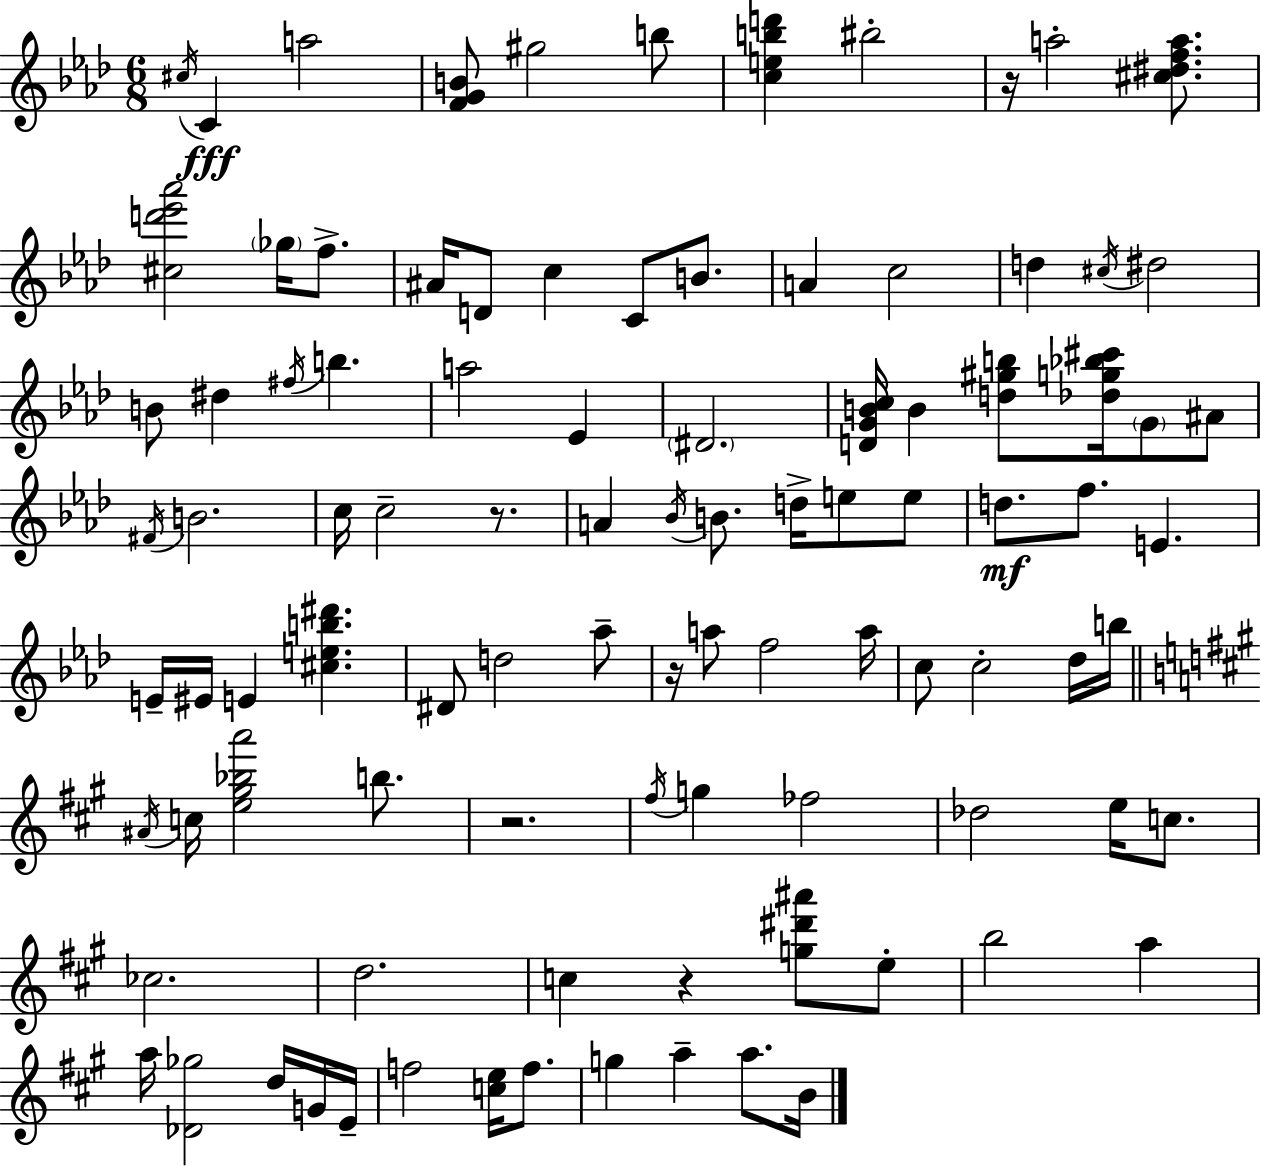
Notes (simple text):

{C#5/s} C4/q A5/h [F4,G4,B4]/e G#5/h B5/e [C5,E5,B5,D6]/q B#5/h R/s A5/h [C#5,D#5,F5,A5]/e. [C#5,D6,Eb6,Ab6]/h Gb5/s F5/e. A#4/s D4/e C5/q C4/e B4/e. A4/q C5/h D5/q {C#5/s} D#5/h B4/e D#5/q {F#5/s} B5/q. A5/h Eb4/q D#4/h. [D4,G4,B4,C5]/s B4/q [D5,G#5,B5]/e [Db5,G5,Bb5,C#6]/s G4/e A#4/e {F#4/s} B4/h. C5/s C5/h R/e. A4/q {Bb4/s} B4/e. D5/s E5/e E5/e D5/e. F5/e. E4/q. E4/s E#4/s E4/q [C#5,E5,B5,D#6]/q. D#4/e D5/h Ab5/e R/s A5/e F5/h A5/s C5/e C5/h Db5/s B5/s {A#4/s} C5/s [E5,G#5,Bb5,A6]/h B5/e. R/h. {F#5/s} G5/q Fb5/h Db5/h E5/s C5/e. Cb5/h. D5/h. C5/q R/q [G5,D#6,A#6]/e E5/e B5/h A5/q A5/s [Db4,Gb5]/h D5/s G4/s E4/s F5/h [C5,E5]/s F5/e. G5/q A5/q A5/e. B4/s